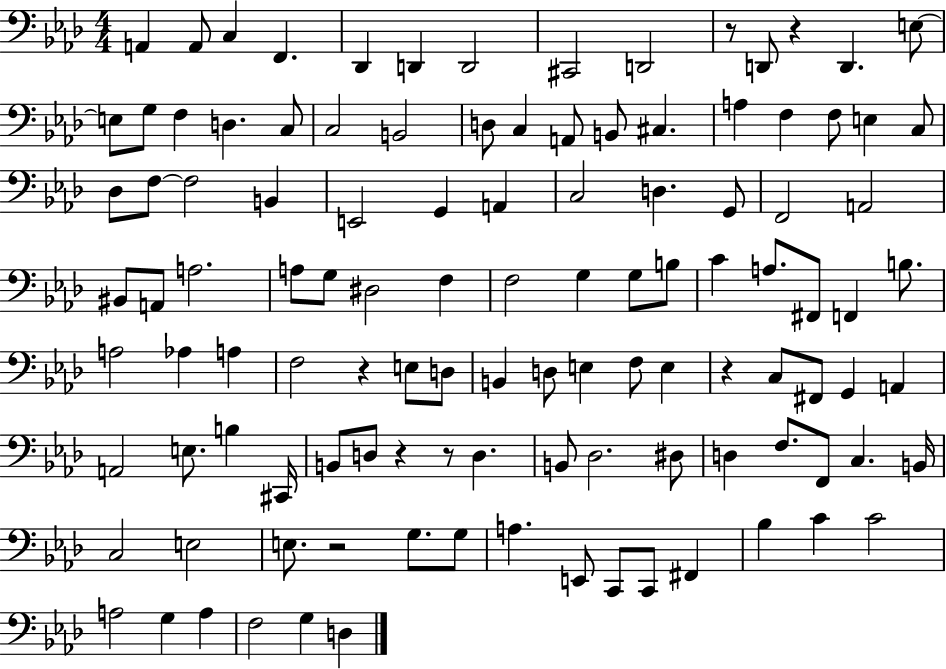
{
  \clef bass
  \numericTimeSignature
  \time 4/4
  \key aes \major
  a,4 a,8 c4 f,4. | des,4 d,4 d,2 | cis,2 d,2 | r8 d,8 r4 d,4. e8~ | \break e8 g8 f4 d4. c8 | c2 b,2 | d8 c4 a,8 b,8 cis4. | a4 f4 f8 e4 c8 | \break des8 f8~ f2 b,4 | e,2 g,4 a,4 | c2 d4. g,8 | f,2 a,2 | \break bis,8 a,8 a2. | a8 g8 dis2 f4 | f2 g4 g8 b8 | c'4 a8. fis,8 f,4 b8. | \break a2 aes4 a4 | f2 r4 e8 d8 | b,4 d8 e4 f8 e4 | r4 c8 fis,8 g,4 a,4 | \break a,2 e8. b4 cis,16 | b,8 d8 r4 r8 d4. | b,8 des2. dis8 | d4 f8. f,8 c4. b,16 | \break c2 e2 | e8. r2 g8. g8 | a4. e,8 c,8 c,8 fis,4 | bes4 c'4 c'2 | \break a2 g4 a4 | f2 g4 d4 | \bar "|."
}